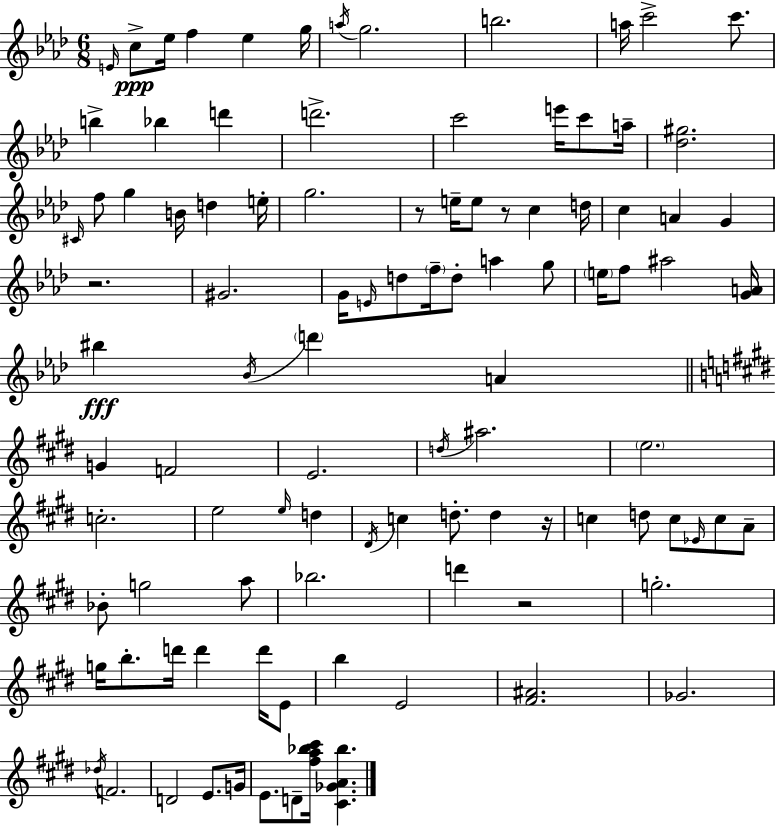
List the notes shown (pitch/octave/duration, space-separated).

{E4/s} C5/e Eb5/s F5/q Eb5/q G5/s {A5/s} G5/h. B5/h. A5/s C6/h C6/e. B5/q Bb5/q D6/q D6/h. C6/h E6/s C6/e A5/s [Db5,G#5]/h. {C#4/s} F5/e G5/q B4/s D5/q E5/s G5/h. R/e E5/s E5/e R/e C5/q D5/s C5/q A4/q G4/q R/h. G#4/h. G4/s {E4/s} D5/e F5/s D5/e A5/q G5/e E5/s F5/e A#5/h [G4,A4]/s B#5/q {Bb4/s} D6/q A4/q G4/q F4/h E4/h. {D5/s} A#5/h. E5/h. C5/h. E5/h {E5/s} D5/q {D#4/s} C5/q D5/e. D5/q R/s C5/q D5/e C5/e {Eb4/s} C5/e A4/e Bb4/e G5/h A5/e Bb5/h. D6/q R/h G5/h. G5/s B5/e. D6/s D6/q D6/s E4/e B5/q E4/h [F#4,A#4]/h. Gb4/h. {Db5/s} F4/h. D4/h E4/e. G4/s E4/e. D4/e [F#5,A5,Bb5,C#6]/s [C#4,Gb4,A4,Bb5]/q.